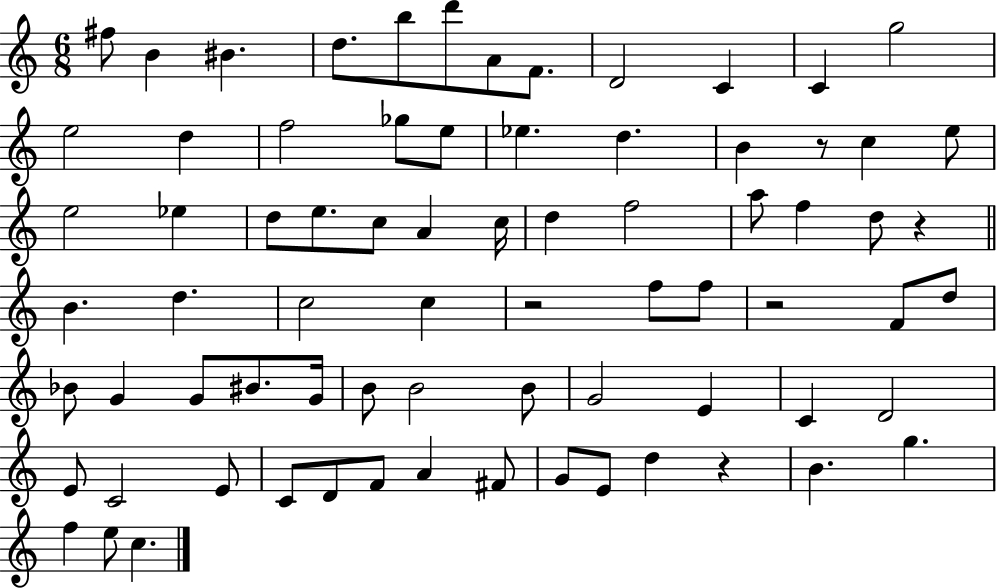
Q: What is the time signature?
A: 6/8